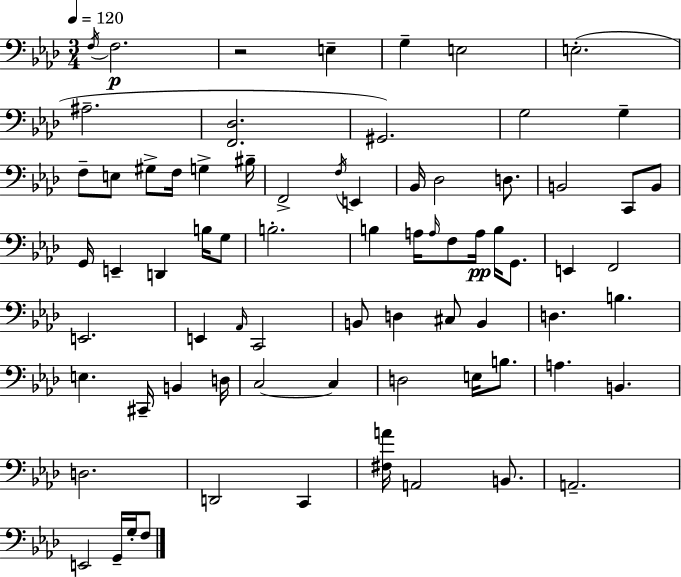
{F3/s} F3/h. R/h E3/q G3/q E3/h E3/h. A#3/h. [F2,Db3]/h. G#2/h. G3/h G3/q F3/e E3/e G#3/e F3/s G3/q B#3/s F2/h {F3/s} E2/q Bb2/s Db3/h D3/e. B2/h C2/e B2/e G2/s E2/q D2/q B3/s G3/e B3/h. B3/q A3/s {A3/s} F3/e A3/s B3/s G2/e. E2/q F2/h E2/h. E2/q {Ab2/s} C2/h B2/e D3/q C#3/e B2/q D3/q. B3/q. E3/q. C#2/s B2/q D3/s C3/h C3/q D3/h E3/s B3/e. A3/q. B2/q. D3/h. D2/h C2/q [F#3,A4]/s A2/h B2/e. A2/h. E2/h G2/s G3/s F3/e